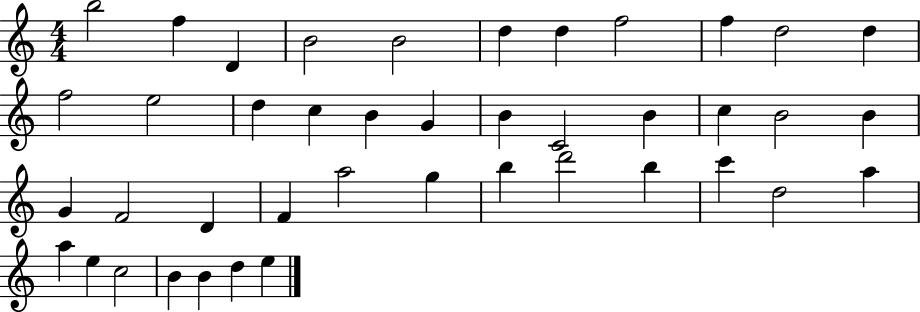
X:1
T:
M:4/4
L:1/8
K:C
b4 f2 D2 | B4 B4 | d2 d2 f4 | f2 d4 d2 |
f4 e4 | d2 c2 B2 G2 | B2 C4 B2 | c2 B4 B2 |
G2 F4 D2 | F2 a4 g2 | b2 d'4 b2 | c'2 d4 a2 |
a2 e2 c4 | B2 B2 d2 e2 |]